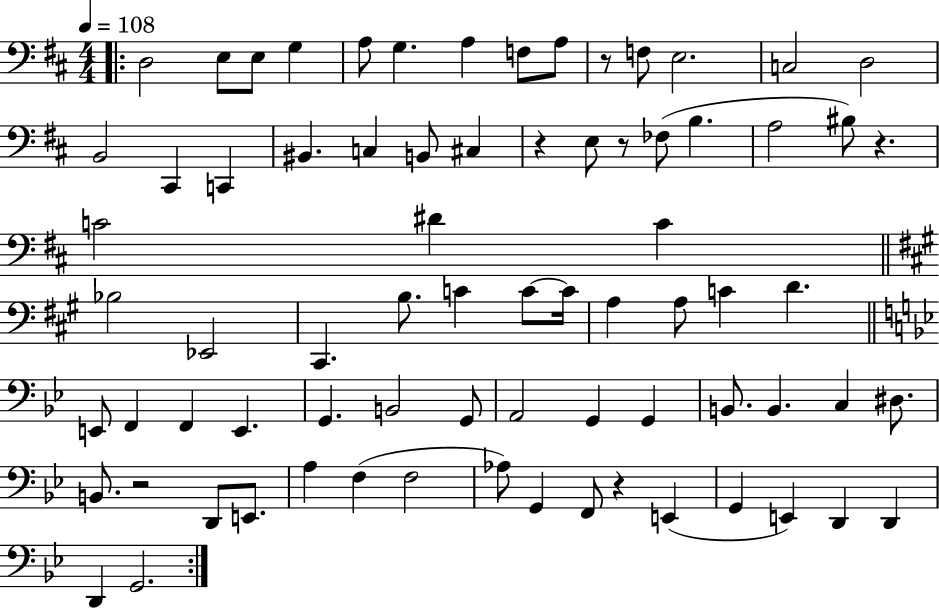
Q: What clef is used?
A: bass